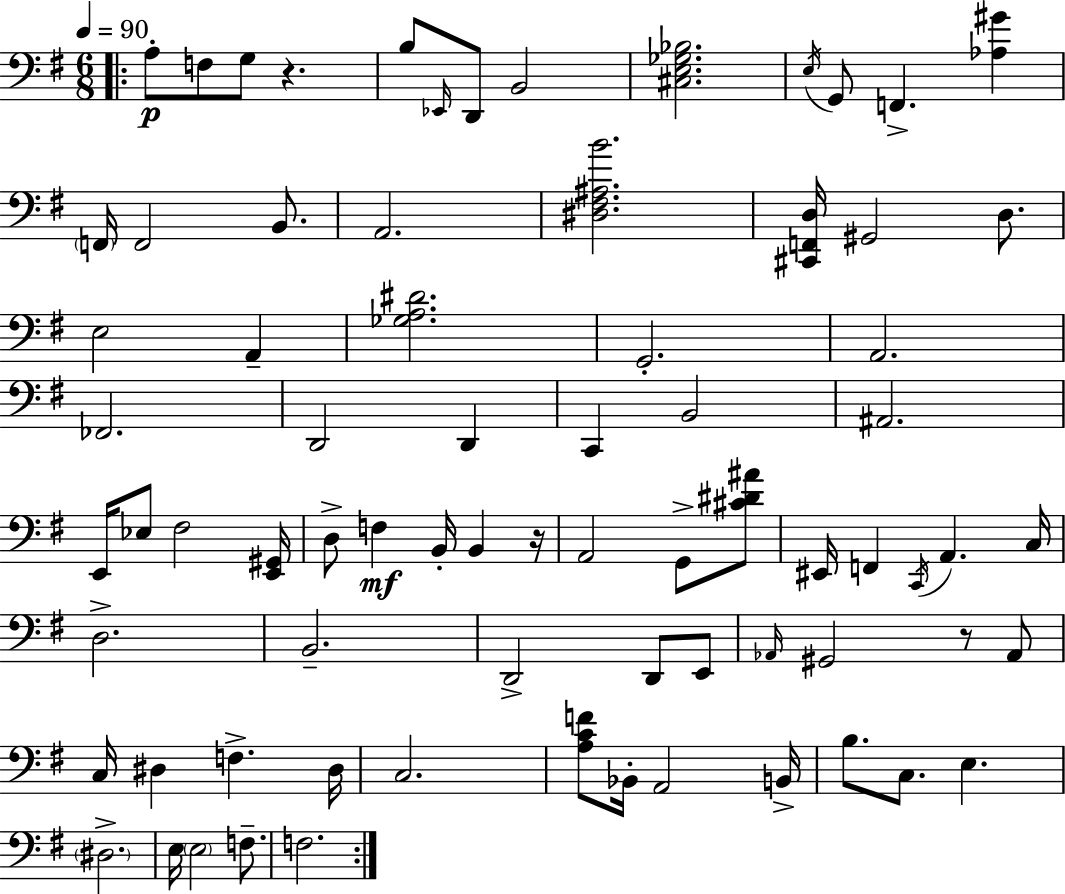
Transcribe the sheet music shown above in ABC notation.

X:1
T:
M:6/8
L:1/8
Q:1/4=90
K:Em clef=bass
|: !p!.A, =F, G, z3 | B, {_E,,/2} D,, B,,4 | [^C,E,_G,_B,]6 | {/E,/2} G,, !accent!=F,,3 [_A,^G]2 |
=F,,/2 =F,,4 B,,3/2 | A,,6 | [^D,F,^A,B]6 | [^C,,=F,,D,]/2 ^G,,4 D,3/2 |
E,4 !tenuto!A,,2 | [_G,A,^D]6 | .G,,6 | A,,6 |
_F,,6 | D,,4 D,,2 | C,,2 B,,4 | ^A,,6 |
E,,/2 _E, F,4 [=E,,^G,,]/2 | !accent!D, !mf!=F,2 .B,,/2 B,,2 z/2 | A,,4 !accent!G,, [^C^D^A] | ^E,,/2 =F,,2 {/C,,/2} A,,3 C,/2 |
!accent!D,6 | !tenuto!B,,6 | !accent!D,,4 D,, E,, | {_A,,/2} ^G,,4 z _A,, |
C,/2 ^D,2 !accent!=F,3 ^D,/2 | C,6 | [A,C=F] ._B,,/2 A,,4 !accent!=B,,/2 | B,3/2 C,3/2 E,3 |
!accent!^D,6 | E,/2 E,4 !tenuto!=F,3/2 | =F,6 :|